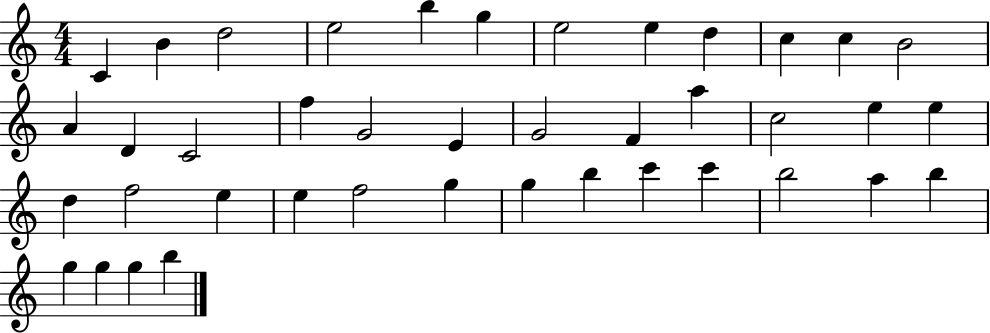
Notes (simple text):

C4/q B4/q D5/h E5/h B5/q G5/q E5/h E5/q D5/q C5/q C5/q B4/h A4/q D4/q C4/h F5/q G4/h E4/q G4/h F4/q A5/q C5/h E5/q E5/q D5/q F5/h E5/q E5/q F5/h G5/q G5/q B5/q C6/q C6/q B5/h A5/q B5/q G5/q G5/q G5/q B5/q